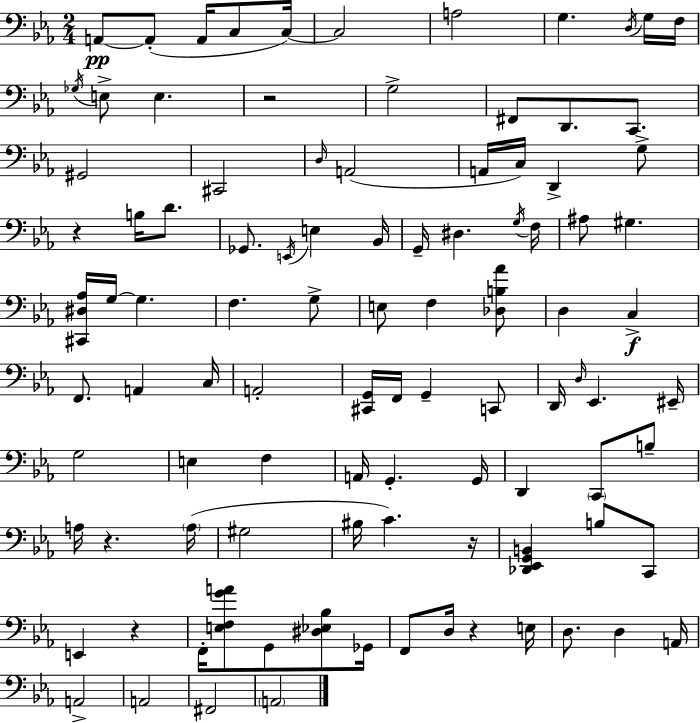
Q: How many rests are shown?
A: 6